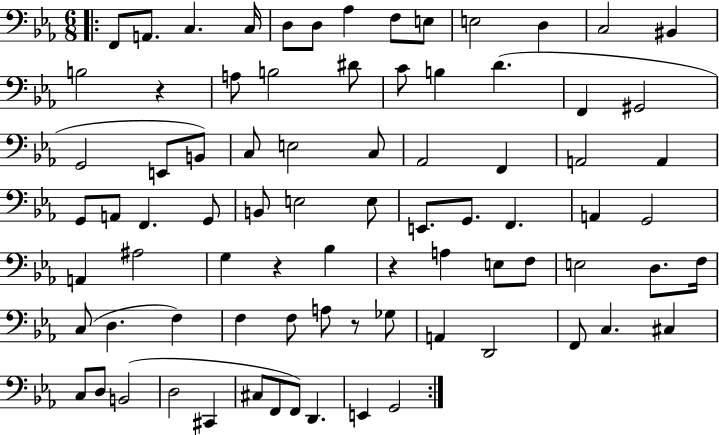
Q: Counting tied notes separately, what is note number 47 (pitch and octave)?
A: G3